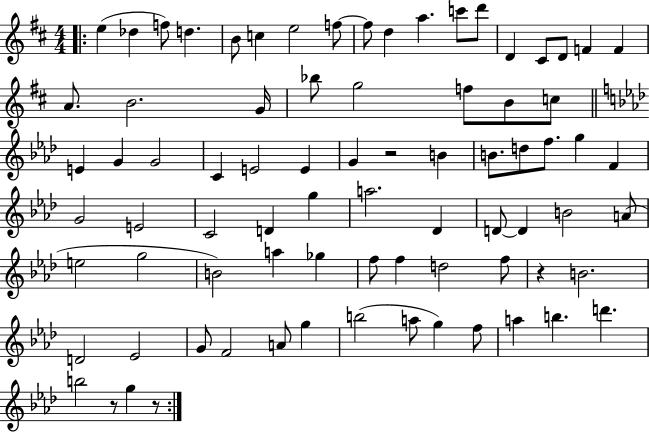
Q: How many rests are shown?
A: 4